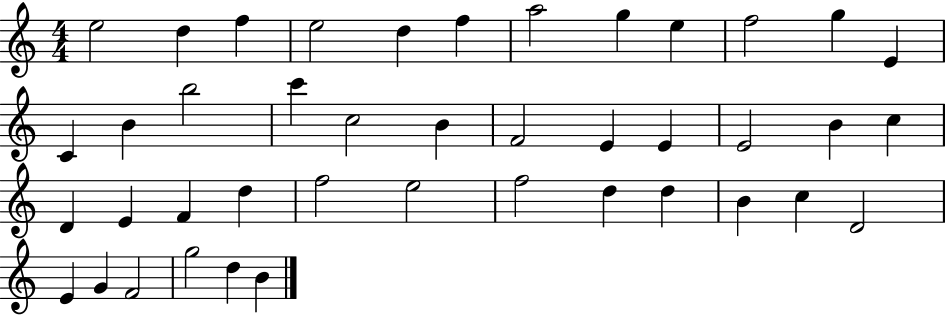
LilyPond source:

{
  \clef treble
  \numericTimeSignature
  \time 4/4
  \key c \major
  e''2 d''4 f''4 | e''2 d''4 f''4 | a''2 g''4 e''4 | f''2 g''4 e'4 | \break c'4 b'4 b''2 | c'''4 c''2 b'4 | f'2 e'4 e'4 | e'2 b'4 c''4 | \break d'4 e'4 f'4 d''4 | f''2 e''2 | f''2 d''4 d''4 | b'4 c''4 d'2 | \break e'4 g'4 f'2 | g''2 d''4 b'4 | \bar "|."
}